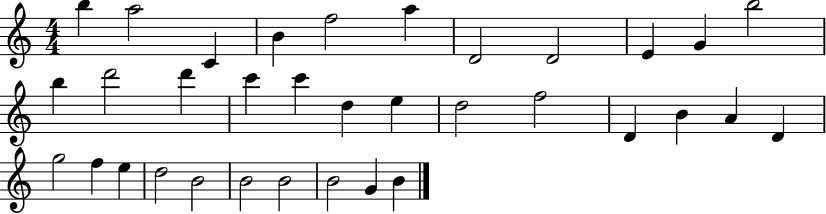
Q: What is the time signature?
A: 4/4